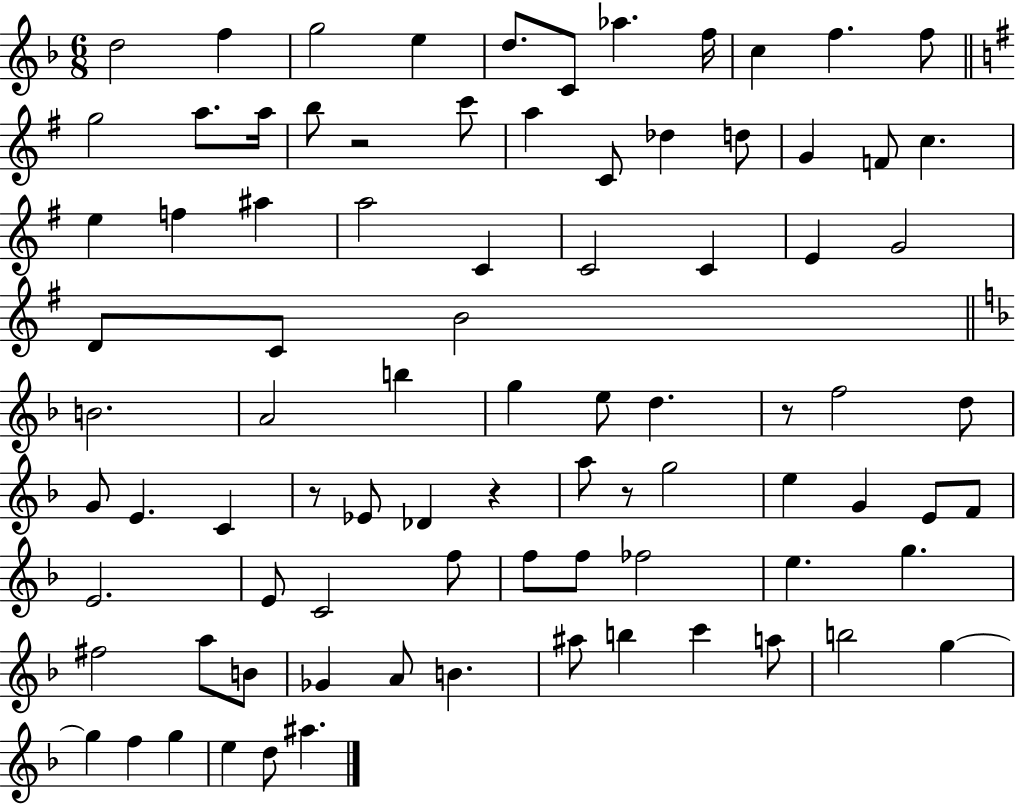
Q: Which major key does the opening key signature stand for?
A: F major